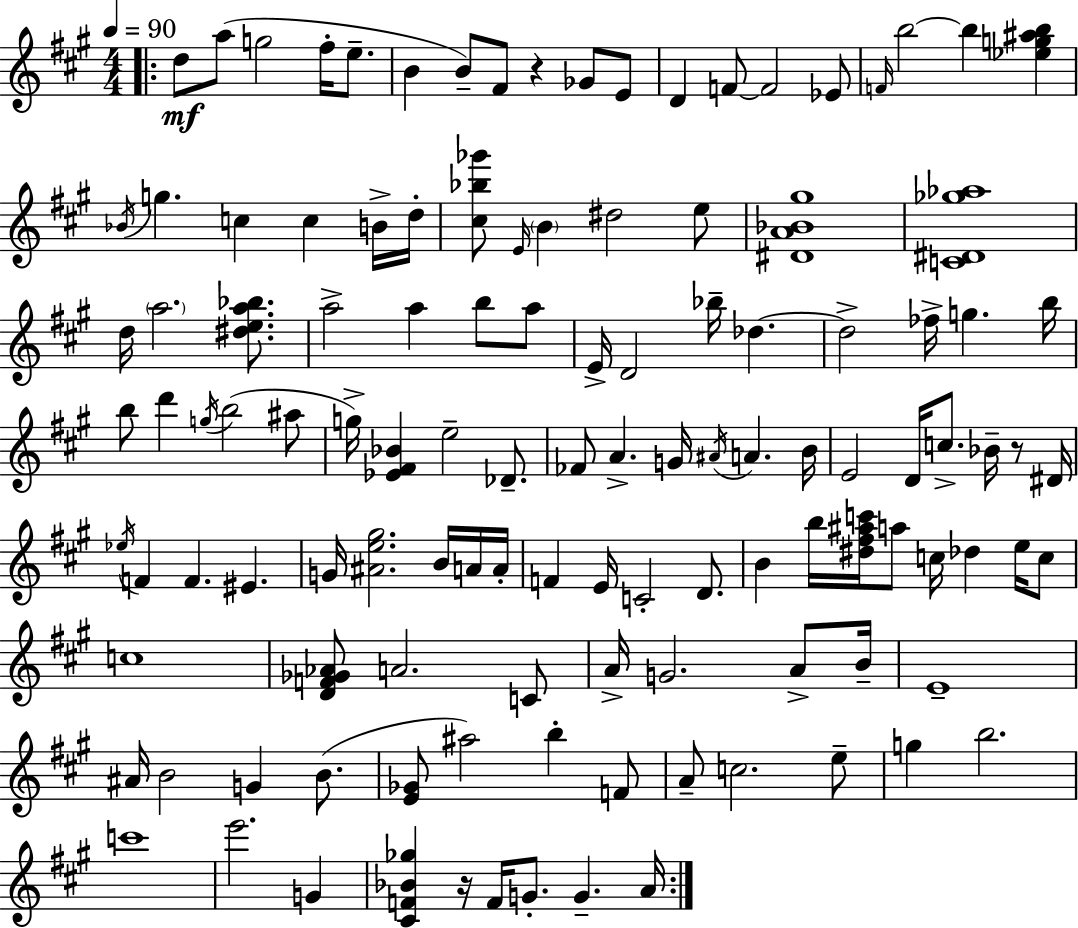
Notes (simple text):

D5/e A5/e G5/h F#5/s E5/e. B4/q B4/e F#4/e R/q Gb4/e E4/e D4/q F4/e F4/h Eb4/e {F4/s} B5/h B5/q [Eb5,G5,A#5,B5]/q {Bb4/s} G5/q. C5/q C5/q B4/s D5/s [C#5,Bb5,Gb6]/e {E4/s} B4/q D#5/h E5/e [D#4,A4,Bb4,G#5]/w [C4,D#4,Gb5,Ab5]/w D5/s A5/h. [D#5,E5,A5,Bb5]/e. A5/h A5/q B5/e A5/e E4/s D4/h Bb5/s Db5/q. Db5/h Fb5/s G5/q. B5/s B5/e D6/q {G5/s} B5/h A#5/e G5/s [Eb4,F#4,Bb4]/q E5/h Db4/e. Fb4/e A4/q. G4/s {A#4/s} A4/q. B4/s E4/h D4/s C5/e. Bb4/s R/e D#4/s {Eb5/s} F4/q F4/q. E#4/q. G4/s [A#4,E5,G#5]/h. B4/s A4/s A4/s F4/q E4/s C4/h D4/e. B4/q B5/s [D#5,F#5,A#5,C6]/s A5/e C5/s Db5/q E5/s C5/e C5/w [D4,F4,Gb4,Ab4]/e A4/h. C4/e A4/s G4/h. A4/e B4/s E4/w A#4/s B4/h G4/q B4/e. [E4,Gb4]/e A#5/h B5/q F4/e A4/e C5/h. E5/e G5/q B5/h. C6/w E6/h. G4/q [C#4,F4,Bb4,Gb5]/q R/s F4/s G4/e. G4/q. A4/s